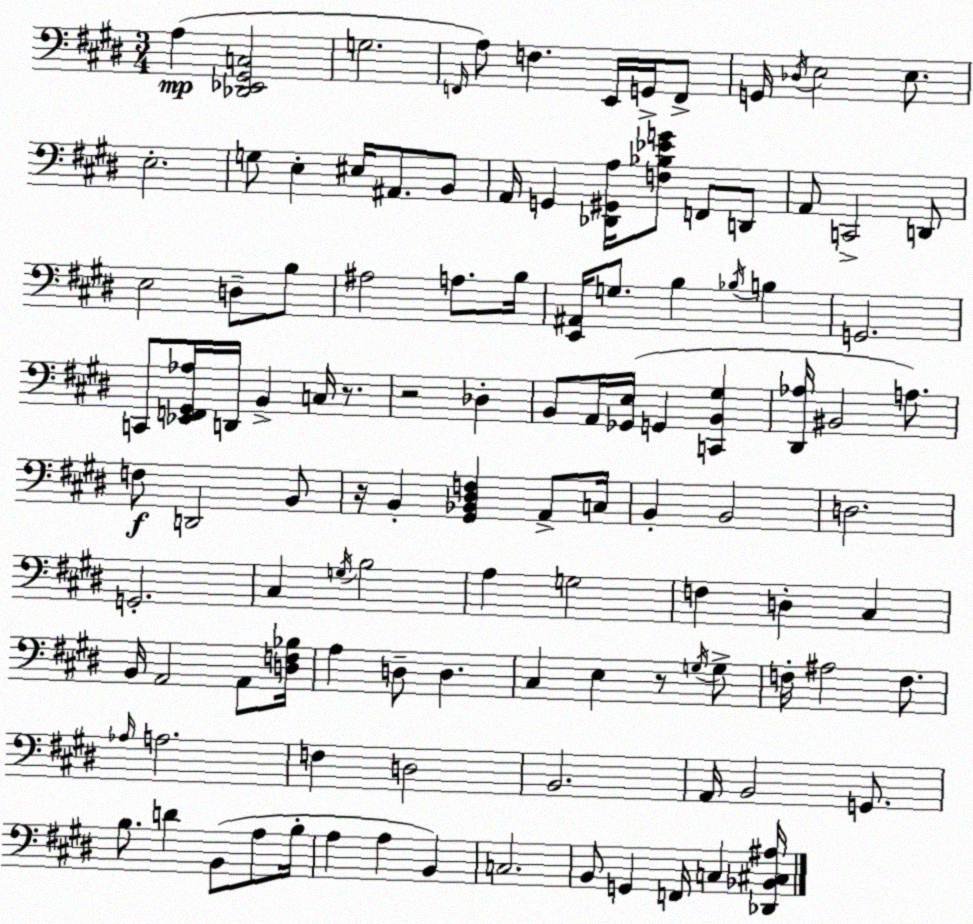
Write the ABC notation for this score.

X:1
T:
M:3/4
L:1/8
K:E clef=bass
(!mp!A,2 [_D,,_E,,G,,=C,]4 | =G,6 | {=F,,/2} A,) =F,3 E,,/2 !accent!=G,,/2 !accent!=F,, | =G,,/2 {/_D,/2} E,4 E,3/2 |
.E,6 | =G, .E,2 ^E,/2 ^A,,3/2 B,, | A,,/2 =G,,2 [_D,,^G,,A,]/2 [=F,_B,_E=G] =F,, =D,, | A,, !accent!=C,,4 =D,, |
E,4 !tenuto!=D, B, | ^A,4 =A,3/2 B,/2 | [E,,^A,,]/2 =G,3/2 B,2 {/_B,/2} =B,2 | =G,,6 |
=C,, [_E,,=F,,G,,_A,]/2 =D,,/2 !accent!B,,2 =C,/2 z3/2 | z4 ._D,2 | B,, A,,/2 ([_G,,E,]/2 =G,,2 [=C,,B,,^G,]2 | [D,,_A,]/2 ^B,,4 =A,3/2) |
!f!=F, =D,,4 B,, | z/2 .B,,2 [G,,_B,,D,=F,]2 !accent!A,, =C,/2 | .B,,2 B,,4 | =D,6 |
.=G,,6 | C,2 {/=G,/2} B,4 | A,2 =G,4 | =F,2 .=D,2 C,2 |
B,,/2 A,,4 A,, [=D,=F,_B,]/2 | A,2 !tenuto!=D, =D,3 | C,2 E,2 z {/=G,/2} !accent!=G, | .=F,/2 ^A,4 =F,3/2 |
{_A,/2} =A,6 | =F,2 =D,4 | B,,6 | A,,/2 B,,4 =G,,3/2 |
B,3/2 =D2 (B,, A, .B,/2 | A,2 A,2 B,,2) | =C,6 | B,, =G,,2 =F,,/2 =C,2 [_D,,_B,,^C,^A,]/2 |]